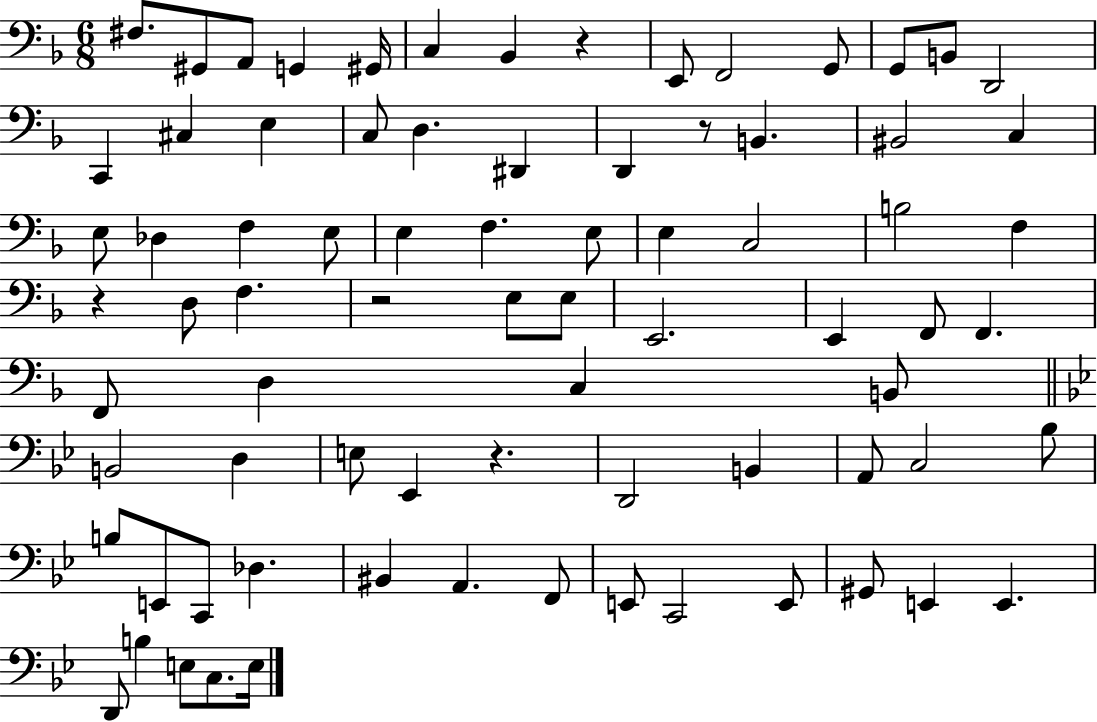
F#3/e. G#2/e A2/e G2/q G#2/s C3/q Bb2/q R/q E2/e F2/h G2/e G2/e B2/e D2/h C2/q C#3/q E3/q C3/e D3/q. D#2/q D2/q R/e B2/q. B#2/h C3/q E3/e Db3/q F3/q E3/e E3/q F3/q. E3/e E3/q C3/h B3/h F3/q R/q D3/e F3/q. R/h E3/e E3/e E2/h. E2/q F2/e F2/q. F2/e D3/q C3/q B2/e B2/h D3/q E3/e Eb2/q R/q. D2/h B2/q A2/e C3/h Bb3/e B3/e E2/e C2/e Db3/q. B#2/q A2/q. F2/e E2/e C2/h E2/e G#2/e E2/q E2/q. D2/e B3/q E3/e C3/e. E3/s